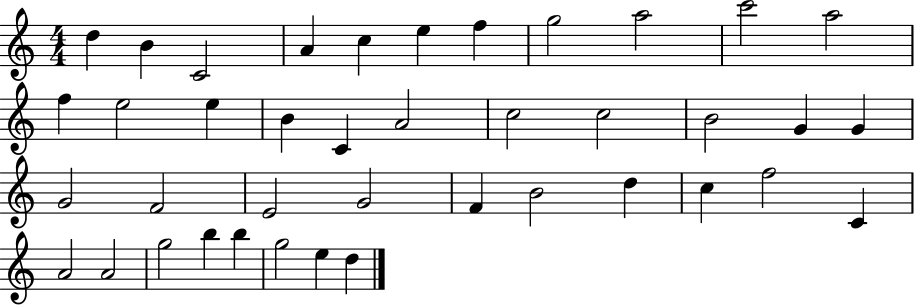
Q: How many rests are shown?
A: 0